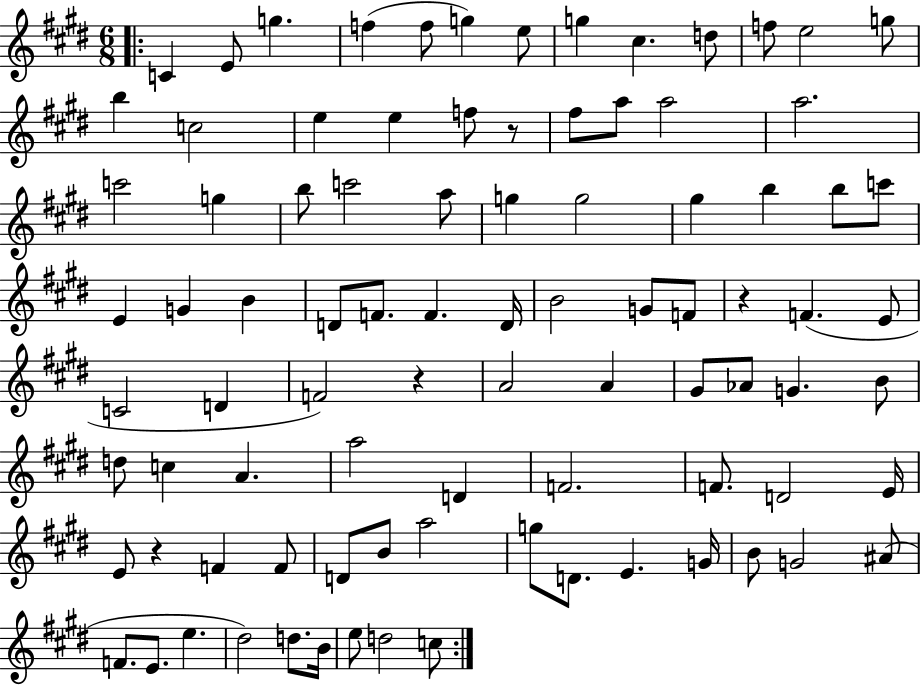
C4/q E4/e G5/q. F5/q F5/e G5/q E5/e G5/q C#5/q. D5/e F5/e E5/h G5/e B5/q C5/h E5/q E5/q F5/e R/e F#5/e A5/e A5/h A5/h. C6/h G5/q B5/e C6/h A5/e G5/q G5/h G#5/q B5/q B5/e C6/e E4/q G4/q B4/q D4/e F4/e. F4/q. D4/s B4/h G4/e F4/e R/q F4/q. E4/e C4/h D4/q F4/h R/q A4/h A4/q G#4/e Ab4/e G4/q. B4/e D5/e C5/q A4/q. A5/h D4/q F4/h. F4/e. D4/h E4/s E4/e R/q F4/q F4/e D4/e B4/e A5/h G5/e D4/e. E4/q. G4/s B4/e G4/h A#4/e F4/e. E4/e. E5/q. D#5/h D5/e. B4/s E5/e D5/h C5/e